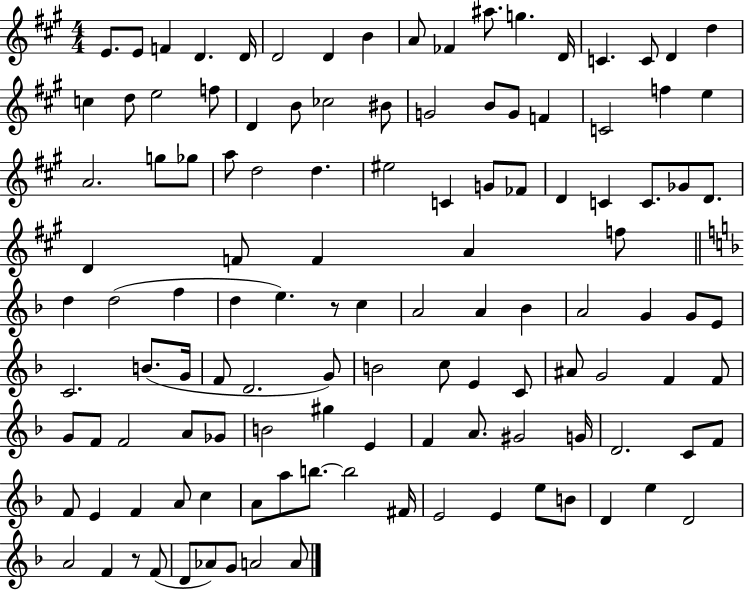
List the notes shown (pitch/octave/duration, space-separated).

E4/e. E4/e F4/q D4/q. D4/s D4/h D4/q B4/q A4/e Fb4/q A#5/e. G5/q. D4/s C4/q. C4/e D4/q D5/q C5/q D5/e E5/h F5/e D4/q B4/e Cb5/h B#4/e G4/h B4/e G4/e F4/q C4/h F5/q E5/q A4/h. G5/e Gb5/e A5/e D5/h D5/q. E#5/h C4/q G4/e Fb4/e D4/q C4/q C4/e. Gb4/e D4/e. D4/q F4/e F4/q A4/q F5/e D5/q D5/h F5/q D5/q E5/q. R/e C5/q A4/h A4/q Bb4/q A4/h G4/q G4/e E4/e C4/h. B4/e. G4/s F4/e D4/h. G4/e B4/h C5/e E4/q C4/e A#4/e G4/h F4/q F4/e G4/e F4/e F4/h A4/e Gb4/e B4/h G#5/q E4/q F4/q A4/e. G#4/h G4/s D4/h. C4/e F4/e F4/e E4/q F4/q A4/e C5/q A4/e A5/e B5/e. B5/h F#4/s E4/h E4/q E5/e B4/e D4/q E5/q D4/h A4/h F4/q R/e F4/e D4/e Ab4/e G4/e A4/h A4/e